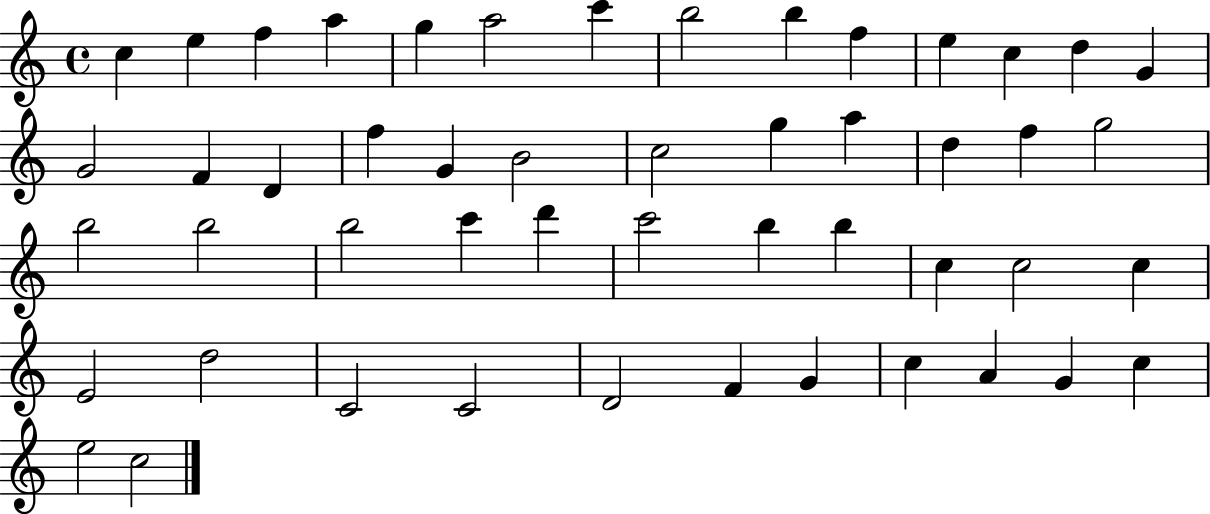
X:1
T:
M:C
L:1/8
K:C
c2 e2 f2 a2 | g2 a4 c'2 | b4 b2 f2 | e2 c2 d2 G2 |
G4 F2 D2 | f2 G2 B4 | c4 g2 a2 | d2 f2 g4 |
b4 b4 | b4 c'2 d'2 | c'4 b2 b2 | c2 c4 c2 |
E4 d4 | C4 C4 | D4 F2 G2 | c2 A2 G2 c2 |
e4 c4 |]